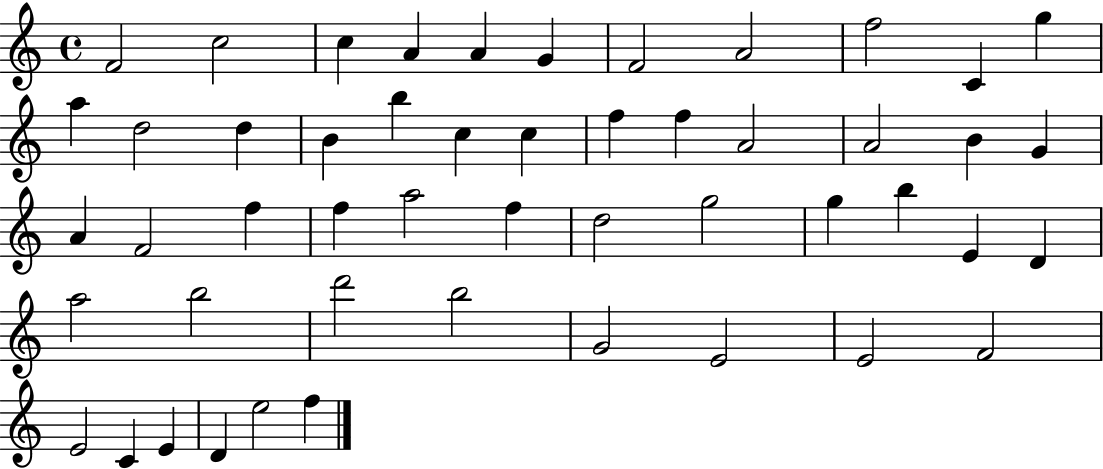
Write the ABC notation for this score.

X:1
T:
M:C
L:1/8
K:C
F4 c4 | c2 A2 A2 G2 | F4 A4 | f4 C2 g2 |
a2 d4 d2 | B2 b2 c2 c2 | f2 f2 A4 | A4 B2 G2 |
A2 F4 f2 | f2 a4 f2 | d4 g4 | g2 b2 E2 D2 |
a4 b4 | d'4 b4 | G4 E4 | E4 F4 |
E4 C2 E2 | D2 e4 f2 |]